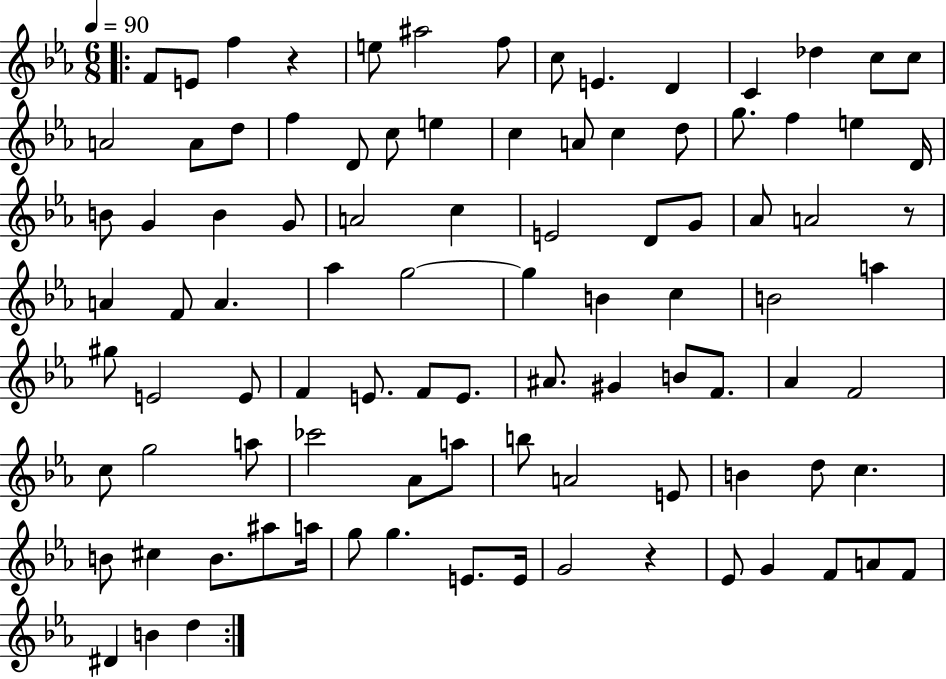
{
  \clef treble
  \numericTimeSignature
  \time 6/8
  \key ees \major
  \tempo 4 = 90
  \repeat volta 2 { \bar ".|:" f'8 e'8 f''4 r4 | e''8 ais''2 f''8 | c''8 e'4. d'4 | c'4 des''4 c''8 c''8 | \break a'2 a'8 d''8 | f''4 d'8 c''8 e''4 | c''4 a'8 c''4 d''8 | g''8. f''4 e''4 d'16 | \break b'8 g'4 b'4 g'8 | a'2 c''4 | e'2 d'8 g'8 | aes'8 a'2 r8 | \break a'4 f'8 a'4. | aes''4 g''2~ | g''4 b'4 c''4 | b'2 a''4 | \break gis''8 e'2 e'8 | f'4 e'8. f'8 e'8. | ais'8. gis'4 b'8 f'8. | aes'4 f'2 | \break c''8 g''2 a''8 | ces'''2 aes'8 a''8 | b''8 a'2 e'8 | b'4 d''8 c''4. | \break b'8 cis''4 b'8. ais''8 a''16 | g''8 g''4. e'8. e'16 | g'2 r4 | ees'8 g'4 f'8 a'8 f'8 | \break dis'4 b'4 d''4 | }
}